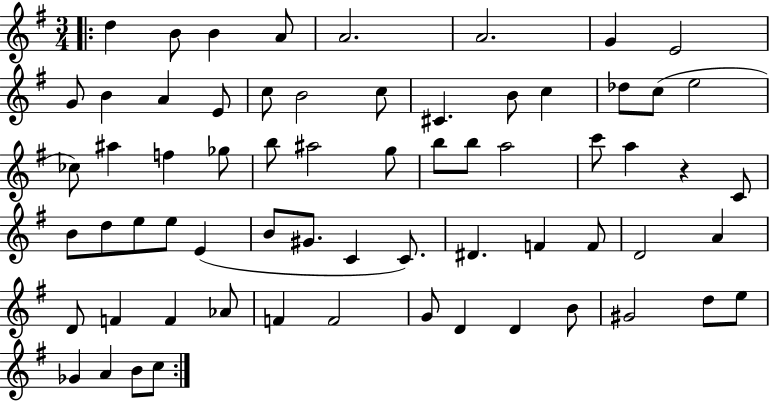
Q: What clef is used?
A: treble